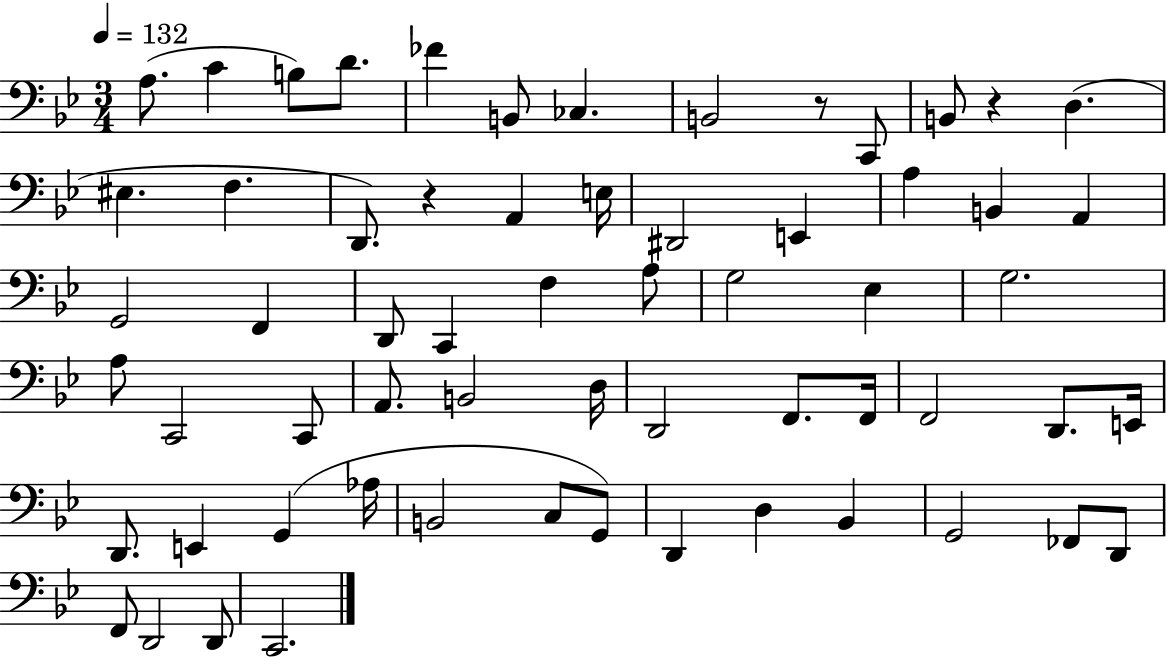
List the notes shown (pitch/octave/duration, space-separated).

A3/e. C4/q B3/e D4/e. Fb4/q B2/e Cb3/q. B2/h R/e C2/e B2/e R/q D3/q. E#3/q. F3/q. D2/e. R/q A2/q E3/s D#2/h E2/q A3/q B2/q A2/q G2/h F2/q D2/e C2/q F3/q A3/e G3/h Eb3/q G3/h. A3/e C2/h C2/e A2/e. B2/h D3/s D2/h F2/e. F2/s F2/h D2/e. E2/s D2/e. E2/q G2/q Ab3/s B2/h C3/e G2/e D2/q D3/q Bb2/q G2/h Fb2/e D2/e F2/e D2/h D2/e C2/h.